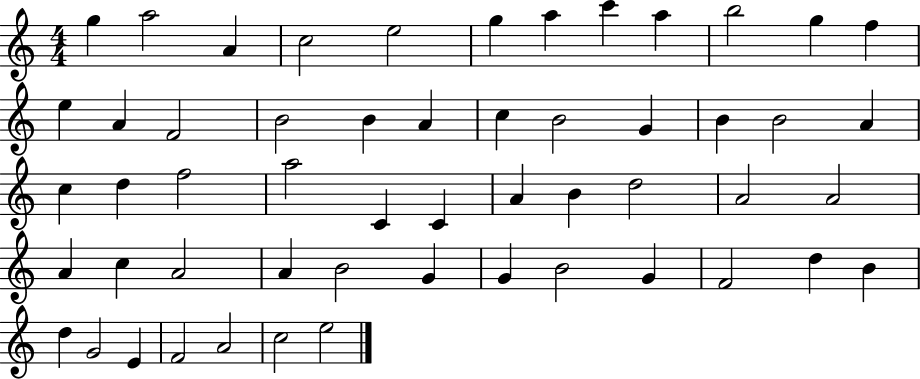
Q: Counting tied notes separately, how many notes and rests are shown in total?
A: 54